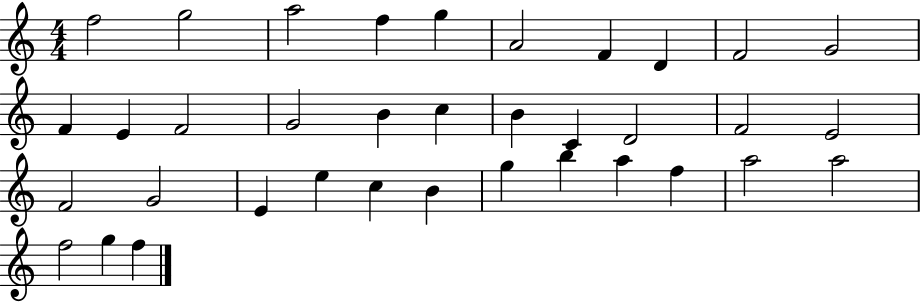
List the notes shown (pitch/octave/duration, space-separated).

F5/h G5/h A5/h F5/q G5/q A4/h F4/q D4/q F4/h G4/h F4/q E4/q F4/h G4/h B4/q C5/q B4/q C4/q D4/h F4/h E4/h F4/h G4/h E4/q E5/q C5/q B4/q G5/q B5/q A5/q F5/q A5/h A5/h F5/h G5/q F5/q